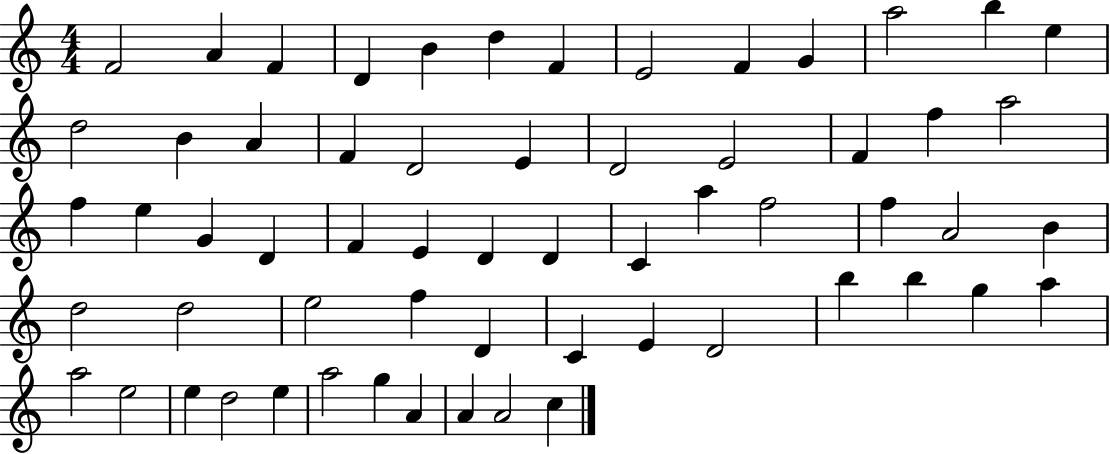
{
  \clef treble
  \numericTimeSignature
  \time 4/4
  \key c \major
  f'2 a'4 f'4 | d'4 b'4 d''4 f'4 | e'2 f'4 g'4 | a''2 b''4 e''4 | \break d''2 b'4 a'4 | f'4 d'2 e'4 | d'2 e'2 | f'4 f''4 a''2 | \break f''4 e''4 g'4 d'4 | f'4 e'4 d'4 d'4 | c'4 a''4 f''2 | f''4 a'2 b'4 | \break d''2 d''2 | e''2 f''4 d'4 | c'4 e'4 d'2 | b''4 b''4 g''4 a''4 | \break a''2 e''2 | e''4 d''2 e''4 | a''2 g''4 a'4 | a'4 a'2 c''4 | \break \bar "|."
}